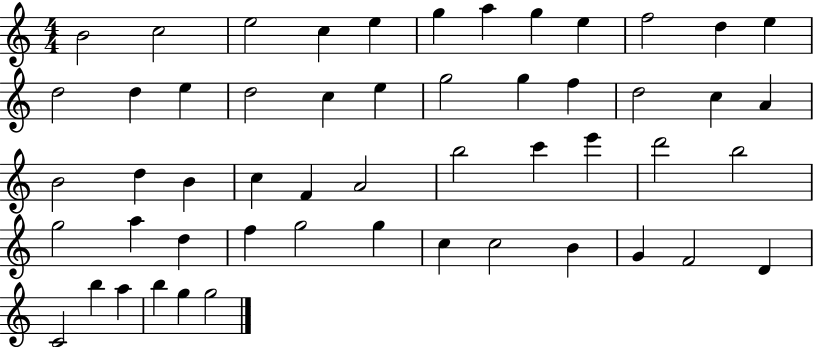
B4/h C5/h E5/h C5/q E5/q G5/q A5/q G5/q E5/q F5/h D5/q E5/q D5/h D5/q E5/q D5/h C5/q E5/q G5/h G5/q F5/q D5/h C5/q A4/q B4/h D5/q B4/q C5/q F4/q A4/h B5/h C6/q E6/q D6/h B5/h G5/h A5/q D5/q F5/q G5/h G5/q C5/q C5/h B4/q G4/q F4/h D4/q C4/h B5/q A5/q B5/q G5/q G5/h